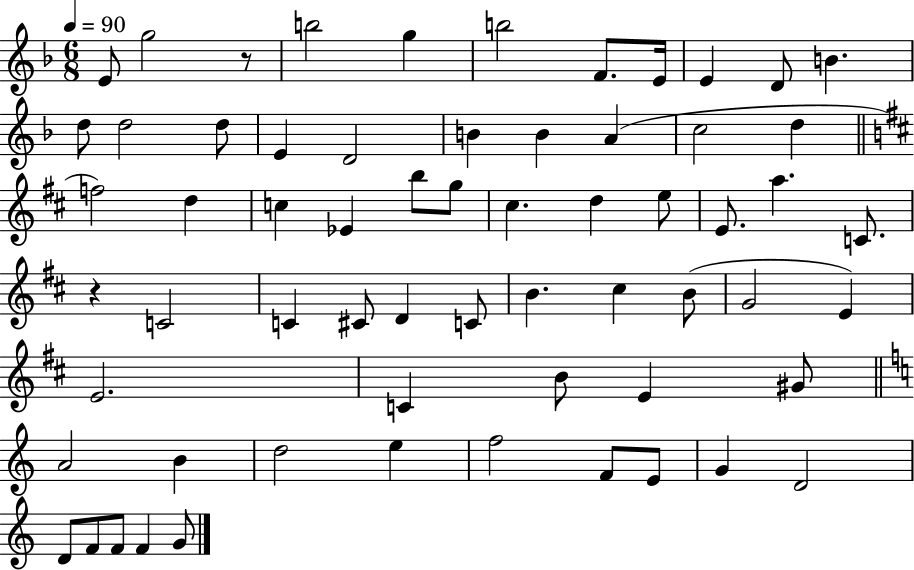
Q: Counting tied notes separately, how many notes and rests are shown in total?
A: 63